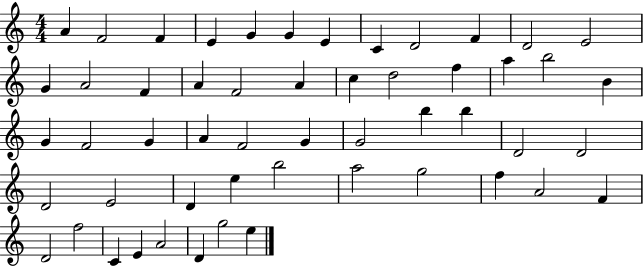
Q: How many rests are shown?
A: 0